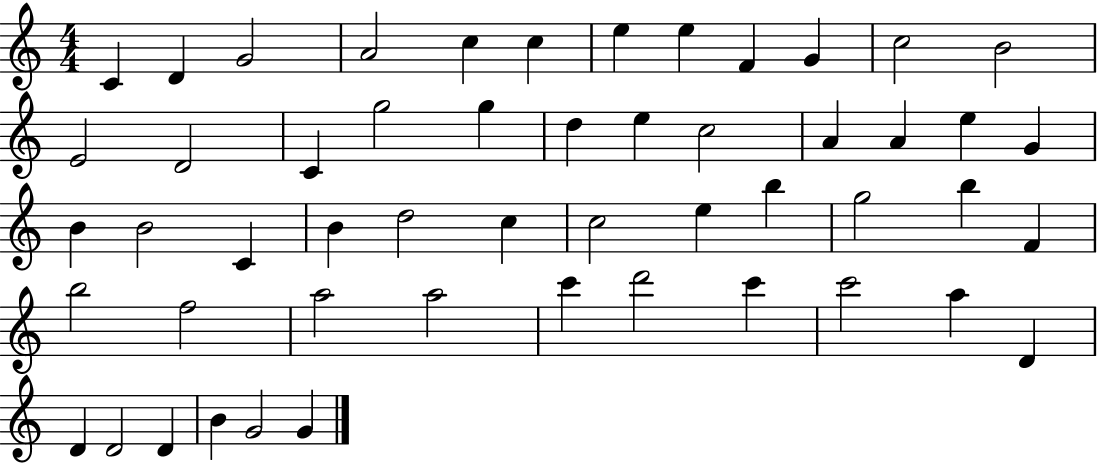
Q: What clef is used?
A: treble